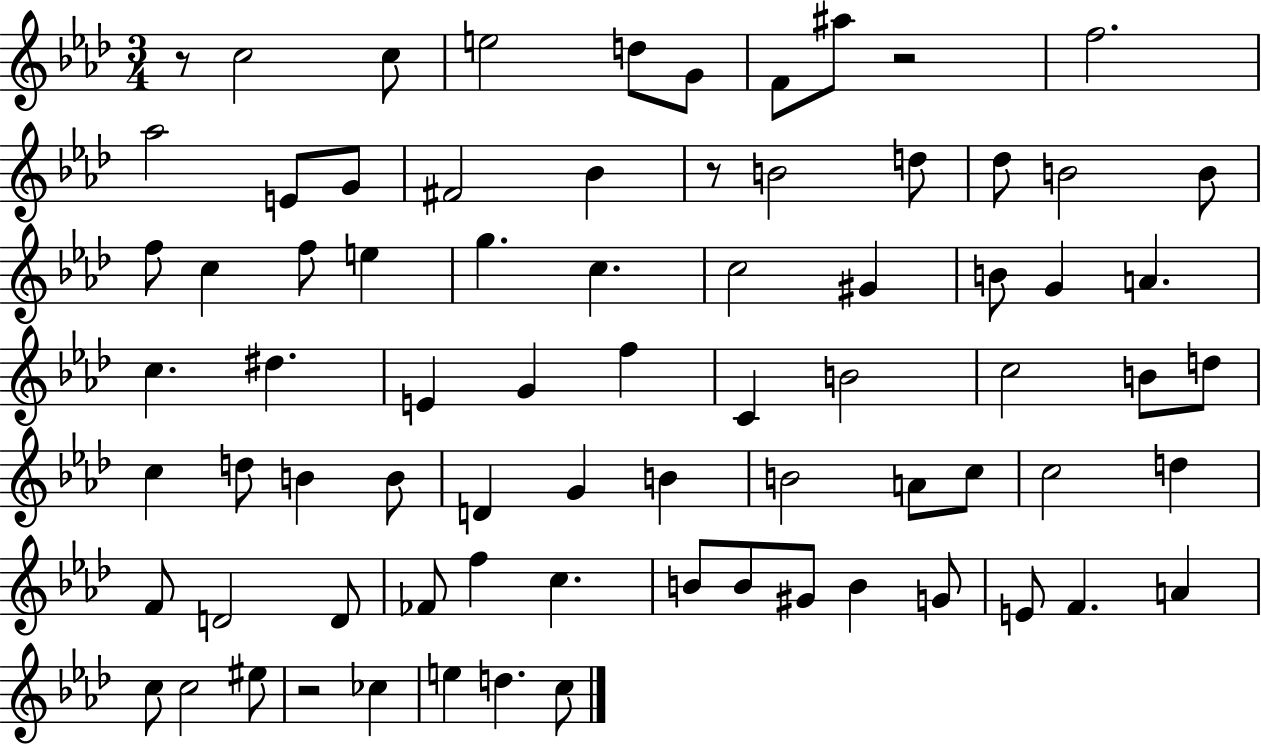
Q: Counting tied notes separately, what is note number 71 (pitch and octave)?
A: D5